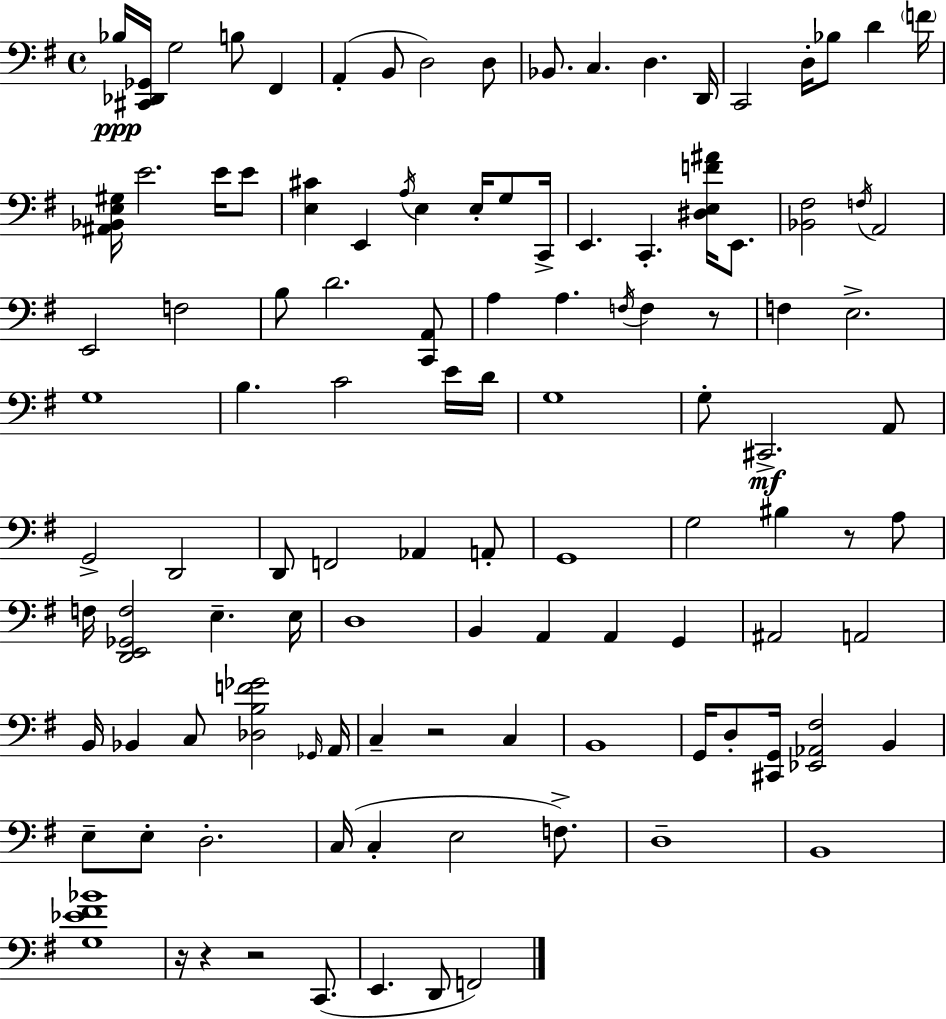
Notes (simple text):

Bb3/s [C#2,Db2,Gb2]/s G3/h B3/e F#2/q A2/q B2/e D3/h D3/e Bb2/e. C3/q. D3/q. D2/s C2/h D3/s Bb3/e D4/q F4/s [A#2,Bb2,E3,G#3]/s E4/h. E4/s E4/e [E3,C#4]/q E2/q {A3/s} E3/q E3/s G3/e C2/s E2/q. C2/q. [D#3,E3,F4,A#4]/s E2/e. [Bb2,F#3]/h {F3/s} A2/h E2/h F3/h B3/e D4/h. [C2,A2]/e A3/q A3/q. {F3/s} F3/q R/e F3/q E3/h. G3/w B3/q. C4/h E4/s D4/s G3/w G3/e C#2/h. A2/e G2/h D2/h D2/e F2/h Ab2/q A2/e G2/w G3/h B#3/q R/e A3/e F3/s [D2,E2,Gb2,F3]/h E3/q. E3/s D3/w B2/q A2/q A2/q G2/q A#2/h A2/h B2/s Bb2/q C3/e [Db3,B3,F4,Gb4]/h {Gb2/s} A2/s C3/q R/h C3/q B2/w G2/s D3/e [C#2,G2]/s [Eb2,Ab2,F#3]/h B2/q E3/e E3/e D3/h. C3/s C3/q E3/h F3/e. D3/w B2/w [G3,Eb4,F#4,Bb4]/w R/s R/q R/h C2/e. E2/q. D2/e F2/h